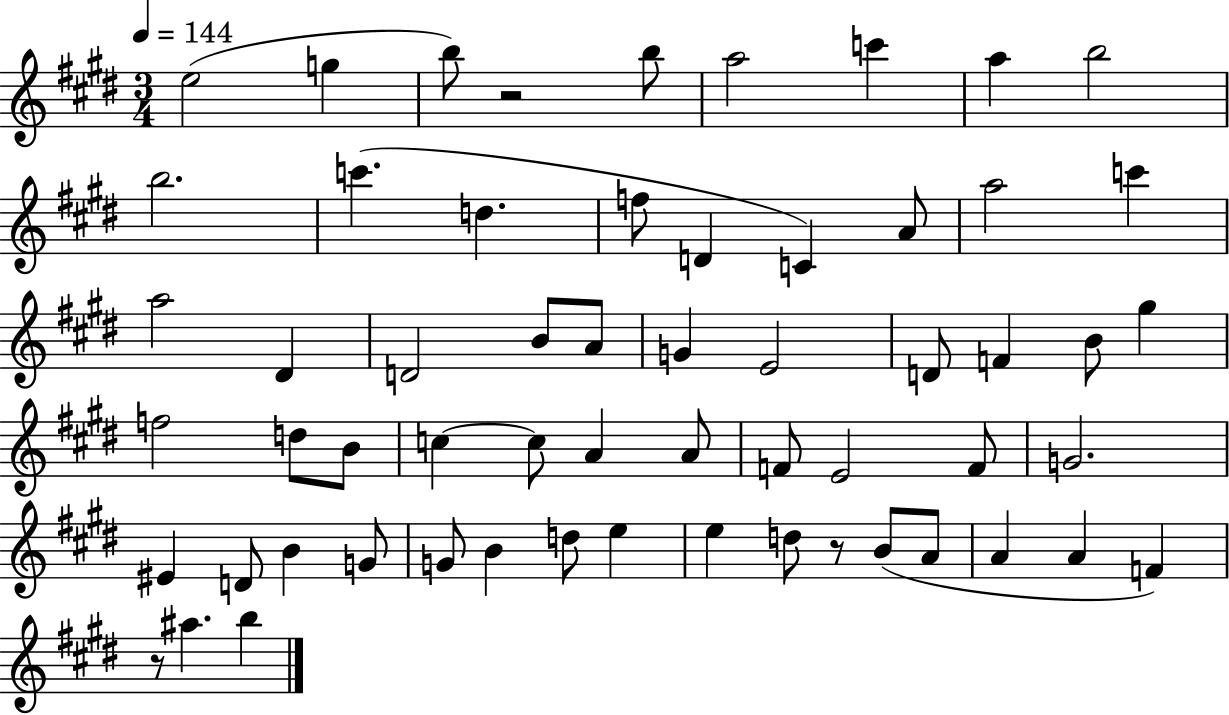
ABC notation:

X:1
T:
M:3/4
L:1/8
Q:1/4=144
K:E
(e4 =g2 | b) z4 b | a4 =c'2 | a2 b4 |
b6 | (=c'3 =d3 | =f =D2 =C2) A | a4 =c'2 |
a4 D2 | =D4 B A | =G2 E4 | =D =F2 B g2 |
=f4 =d B | =c2- =c A2 A | =F E4 =F | =G6 |
^E2 =D B2 =G | =G B2 =d e2 | e2 =d z (B A | A2 A2 =F2) |
z ^a3 b2 |]